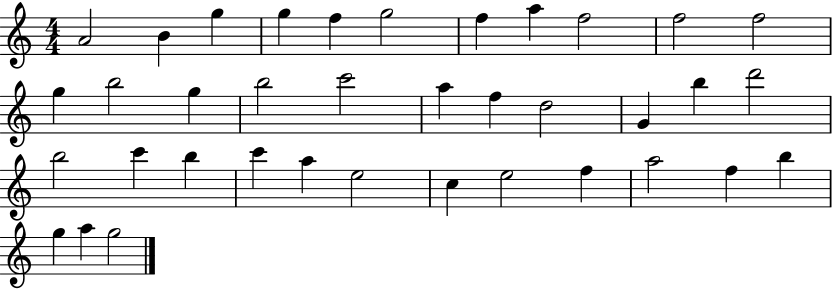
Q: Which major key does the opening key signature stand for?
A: C major